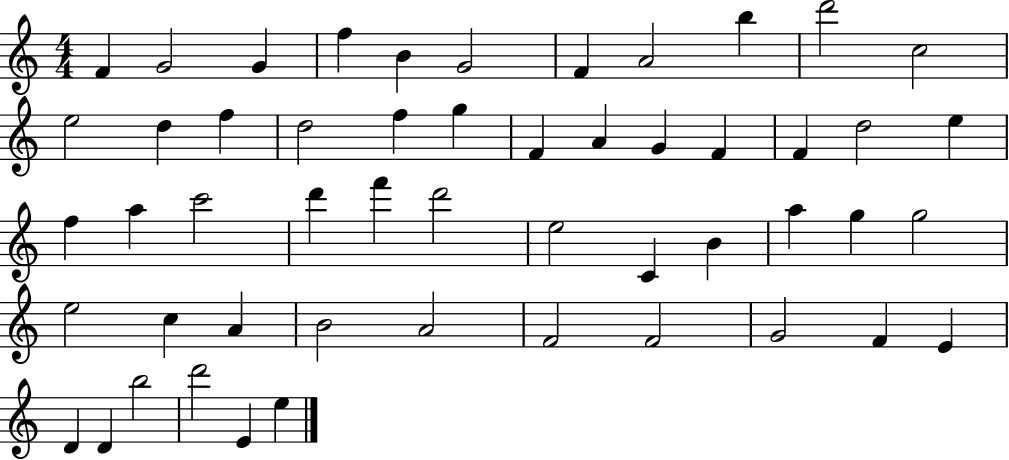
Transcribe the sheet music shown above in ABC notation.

X:1
T:
M:4/4
L:1/8
K:C
F2 G4 G2 | f2 B2 G4 | F2 A4 b2 | d'4 c4 |
e4 d2 f2 | d4 f2 g2 | F2 A2 G2 F2 | F2 d4 e2 |
f2 a2 c'4 | d'2 f'2 d'4 | e4 C2 B2 | a2 g2 g4 |
e4 c2 A2 | B4 A4 | F4 F4 | G4 F2 E2 |
D2 D2 b4 | d'4 E2 e2 |]